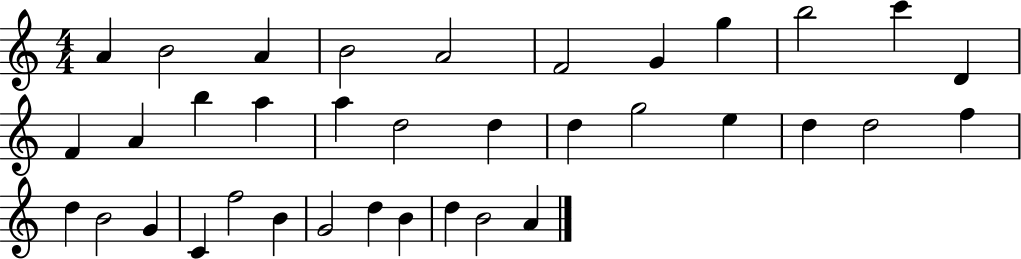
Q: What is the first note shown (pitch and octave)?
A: A4